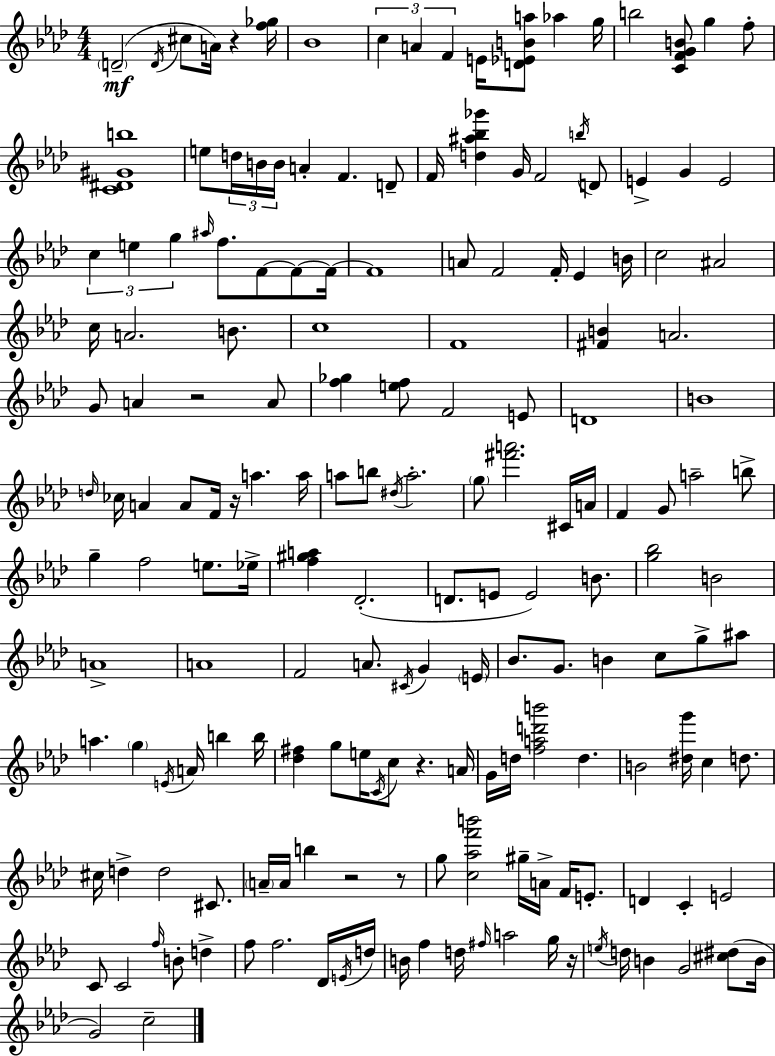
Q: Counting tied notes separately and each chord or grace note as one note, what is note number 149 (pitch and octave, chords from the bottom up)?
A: F5